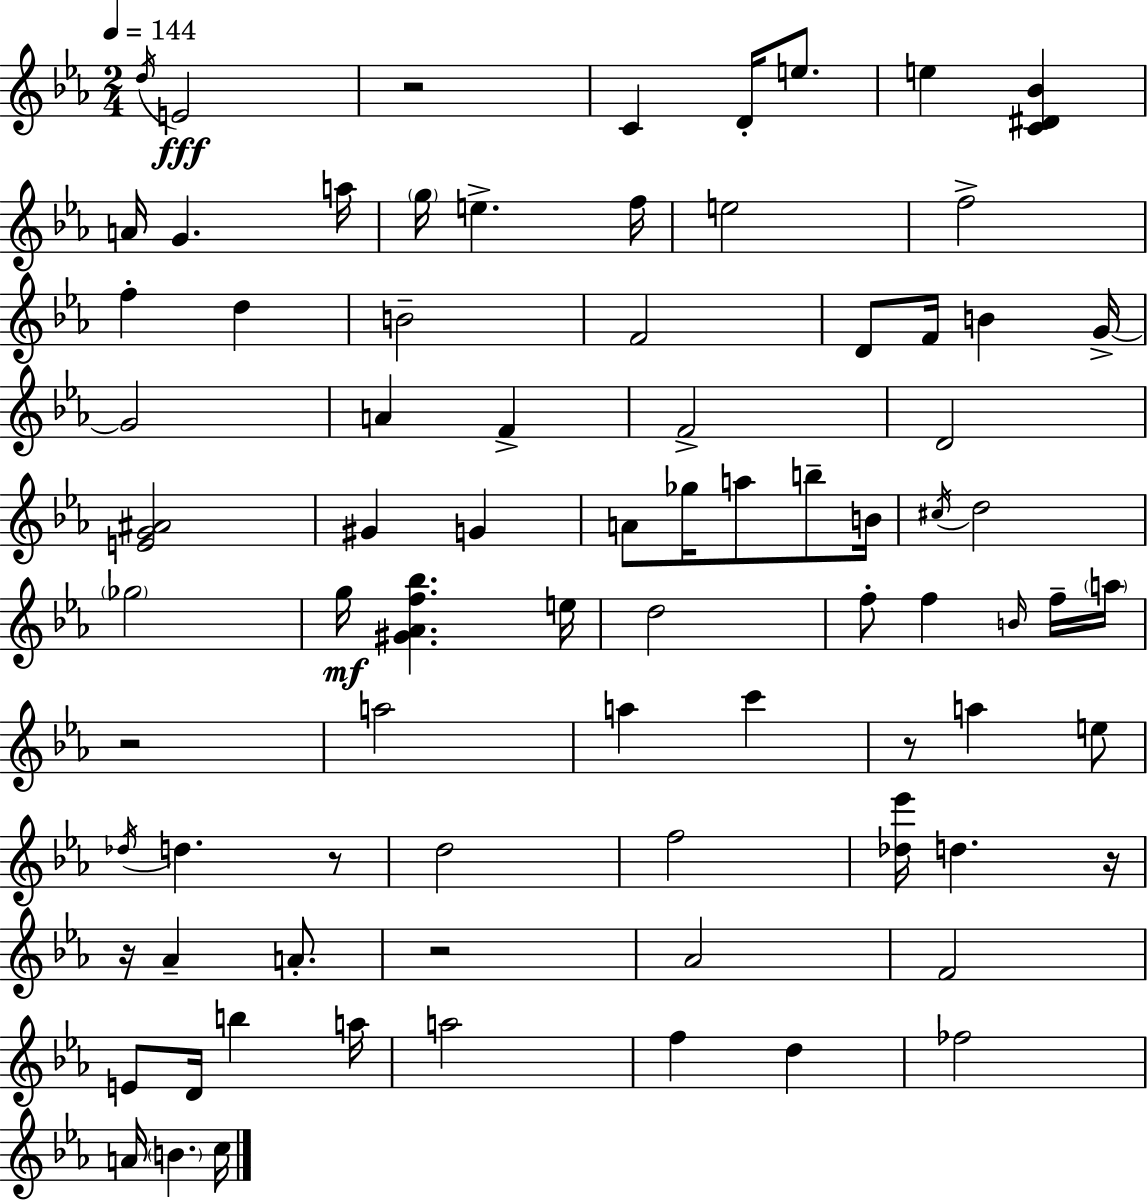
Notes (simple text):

{D5/s} E4/h R/h C4/q D4/s E5/e. E5/q [C4,D#4,Bb4]/q A4/s G4/q. A5/s G5/s E5/q. F5/s E5/h F5/h F5/q D5/q B4/h F4/h D4/e F4/s B4/q G4/s G4/h A4/q F4/q F4/h D4/h [E4,G4,A#4]/h G#4/q G4/q A4/e Gb5/s A5/e B5/e B4/s {C#5/s} D5/h Gb5/h G5/s [G#4,Ab4,F5,Bb5]/q. E5/s D5/h F5/e F5/q {B4/s} F5/s A5/s R/h A5/h A5/q C6/q R/e A5/q E5/e {Db5/s} D5/q. R/e D5/h F5/h [Db5,Eb6]/s D5/q. R/s R/s Ab4/q A4/e. R/h Ab4/h F4/h E4/e D4/s B5/q A5/s A5/h F5/q D5/q Fb5/h A4/s B4/q. C5/s